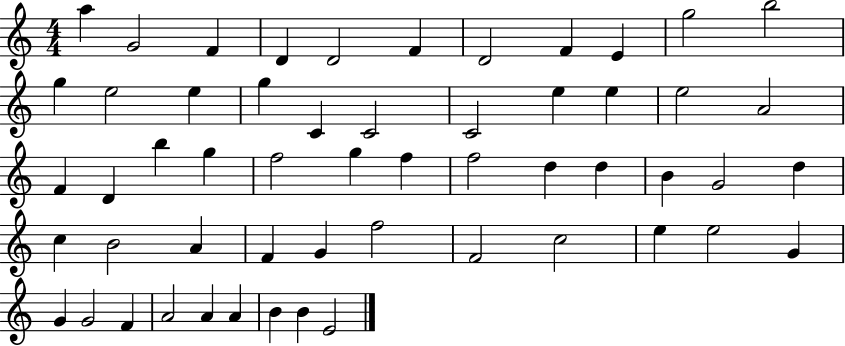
{
  \clef treble
  \numericTimeSignature
  \time 4/4
  \key c \major
  a''4 g'2 f'4 | d'4 d'2 f'4 | d'2 f'4 e'4 | g''2 b''2 | \break g''4 e''2 e''4 | g''4 c'4 c'2 | c'2 e''4 e''4 | e''2 a'2 | \break f'4 d'4 b''4 g''4 | f''2 g''4 f''4 | f''2 d''4 d''4 | b'4 g'2 d''4 | \break c''4 b'2 a'4 | f'4 g'4 f''2 | f'2 c''2 | e''4 e''2 g'4 | \break g'4 g'2 f'4 | a'2 a'4 a'4 | b'4 b'4 e'2 | \bar "|."
}